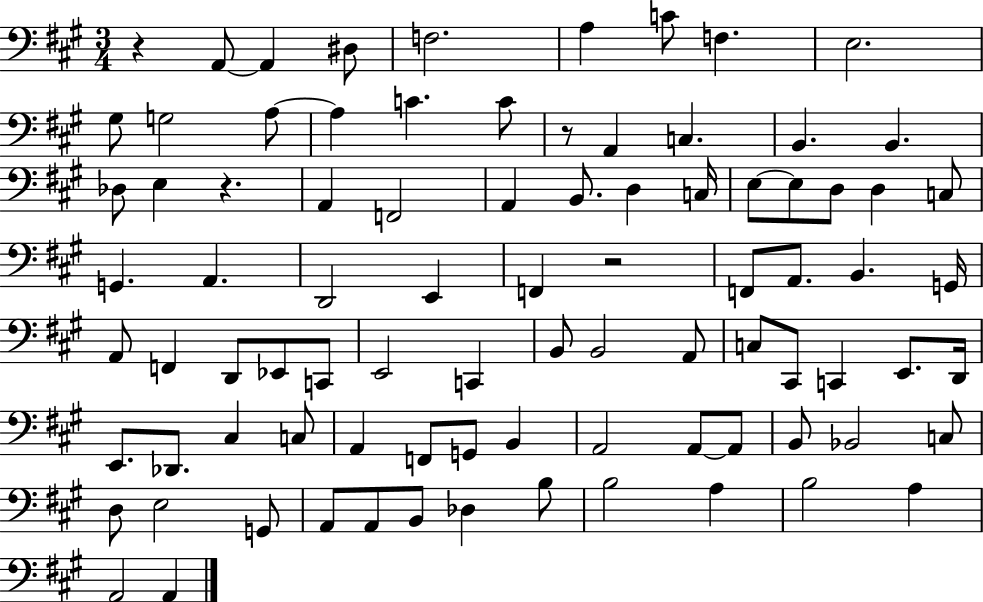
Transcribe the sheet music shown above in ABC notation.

X:1
T:
M:3/4
L:1/8
K:A clef=bass
z2 A,,- A,,2 ^D, | =F,6 | A,2 =C =F,3 | E,6 |
G, =G,4 A,- | A,2 =C3 =C | z A,,2 =C,3 | B,,3 B,,3 |
_D, E,2 z3 | A,,2 =F,,4 | A,,2 B,,3/2 D,2 =C,/2 | E,- E, D, D,2 =C, |
=G,,3 A,,3 | D,,4 E,,2 | =F,,2 z4 | =F,, A,,3/2 B,,3 =G,,/2 |
A,, =F,,2 D,, _E,, =C,, | E,,4 =C,,2 | B,, B,,4 A,, | =C, ^C,, =C,,2 E,,3/2 D,,/2 |
E,,3/2 _D,,3/2 C,2 =C, | A,,2 =F,, =G,, B,,2 | A,,4 A,,- A,, | B,, _B,,4 =C, |
D, E,4 =G,, | A,, A,, B,, _D,2 B, | B,4 A,2 | B,4 A,2 |
A,,4 A,,2 |]